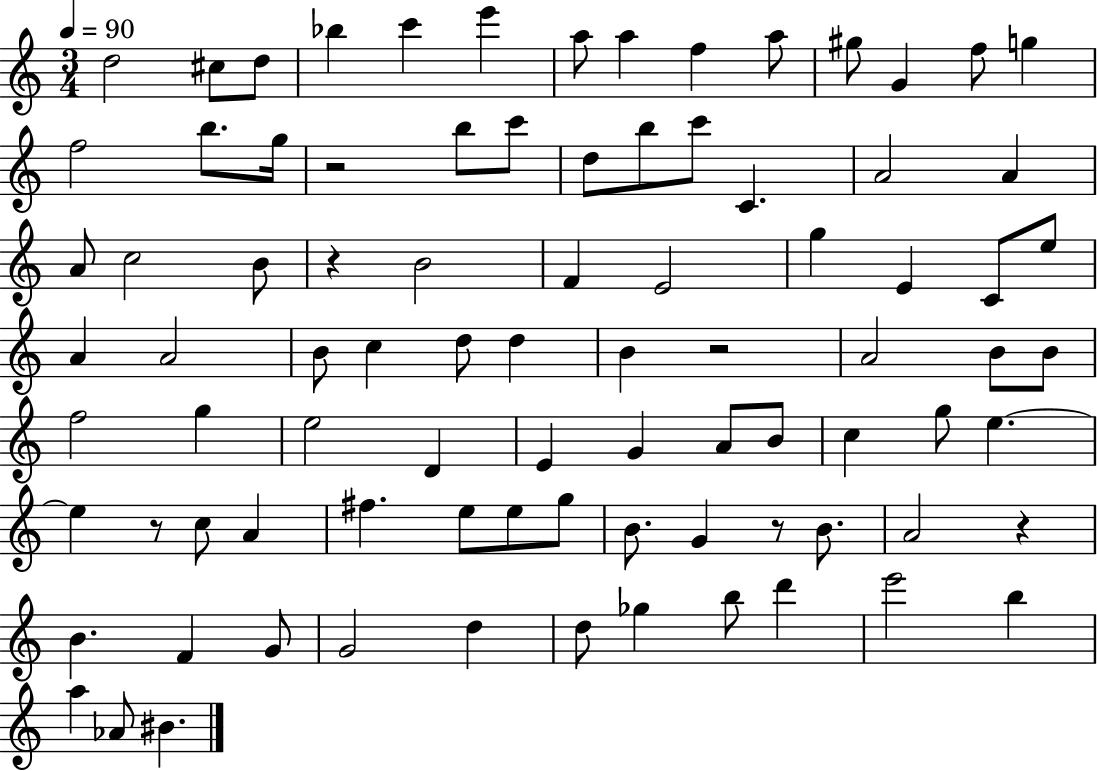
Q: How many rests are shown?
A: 6